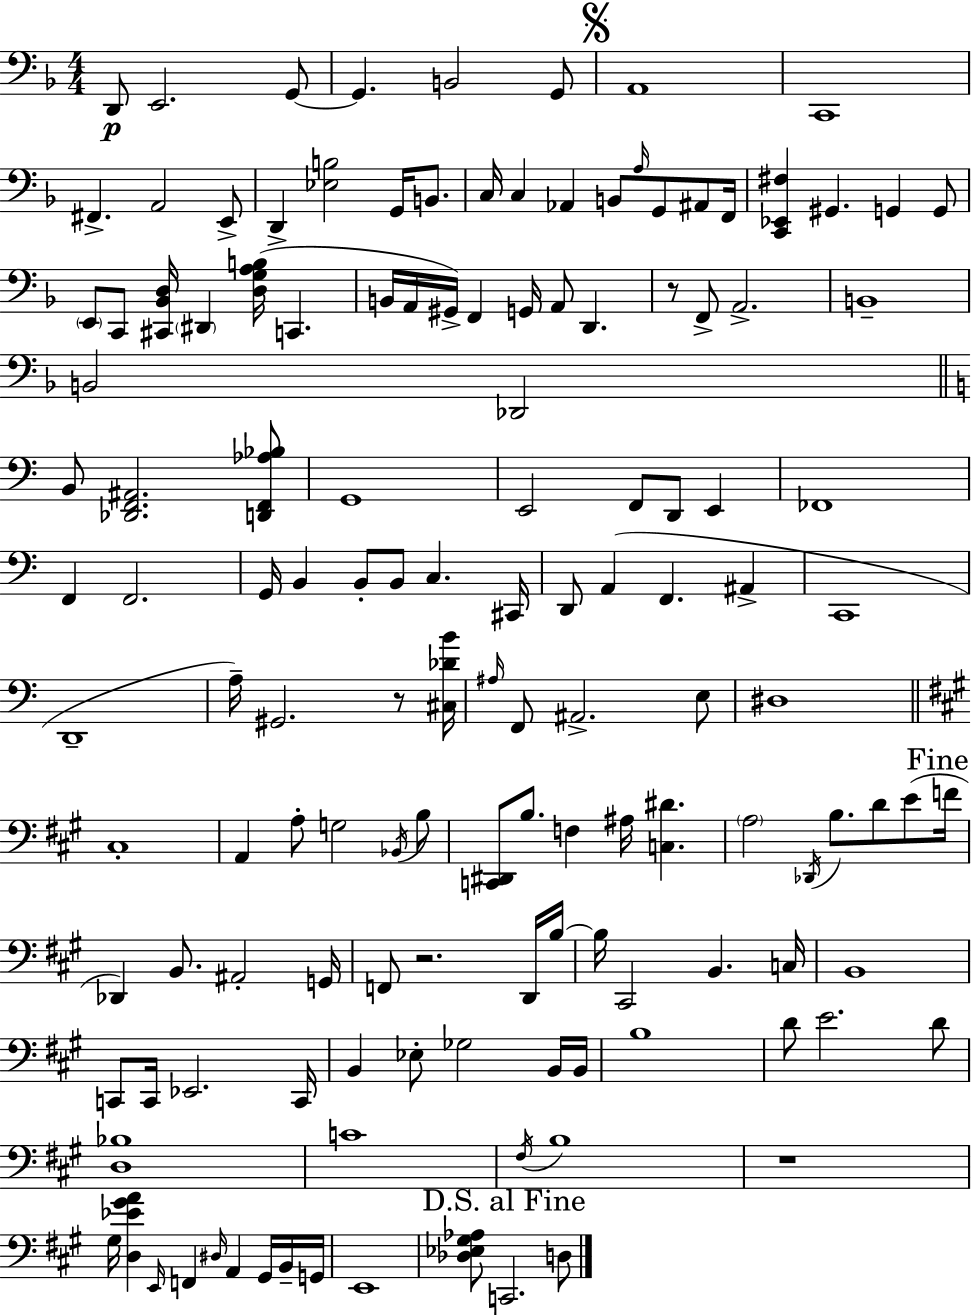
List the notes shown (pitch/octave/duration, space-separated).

D2/e E2/h. G2/e G2/q. B2/h G2/e A2/w C2/w F#2/q. A2/h E2/e D2/q [Eb3,B3]/h G2/s B2/e. C3/s C3/q Ab2/q B2/e {A3/s} G2/e A#2/e F2/s [C2,Eb2,F#3]/q G#2/q. G2/q G2/e E2/e C2/e [C#2,Bb2,D3]/s D#2/q [D3,G3,A3,B3]/s C2/q. B2/s A2/s G#2/s F2/q G2/s A2/e D2/q. R/e F2/e A2/h. B2/w B2/h Db2/h B2/e [Db2,F2,A#2]/h. [D2,F2,Ab3,Bb3]/e G2/w E2/h F2/e D2/e E2/q Fb2/w F2/q F2/h. G2/s B2/q B2/e B2/e C3/q. C#2/s D2/e A2/q F2/q. A#2/q C2/w D2/w A3/s G#2/h. R/e [C#3,Db4,B4]/s {A#3/s} F2/e A#2/h. E3/e D#3/w C#3/w A2/q A3/e G3/h {Bb2/s} B3/e [C2,D#2]/e B3/e. F3/q A#3/s [C3,D#4]/q. A3/h {Db2/s} B3/e. D4/e E4/e F4/s Db2/q B2/e. A#2/h G2/s F2/e R/h. D2/s B3/s B3/s C#2/h B2/q. C3/s B2/w C2/e C2/s Eb2/h. C2/s B2/q Eb3/e Gb3/h B2/s B2/s B3/w D4/e E4/h. D4/e [D3,Bb3]/w C4/w {F#3/s} B3/w R/w G#3/s [D3,Eb4,G#4,A4]/q {E2/s} F2/q {D#3/s} A2/q G#2/s B2/s G2/s E2/w [Db3,Eb3,G#3,Ab3]/e C2/h. D3/e